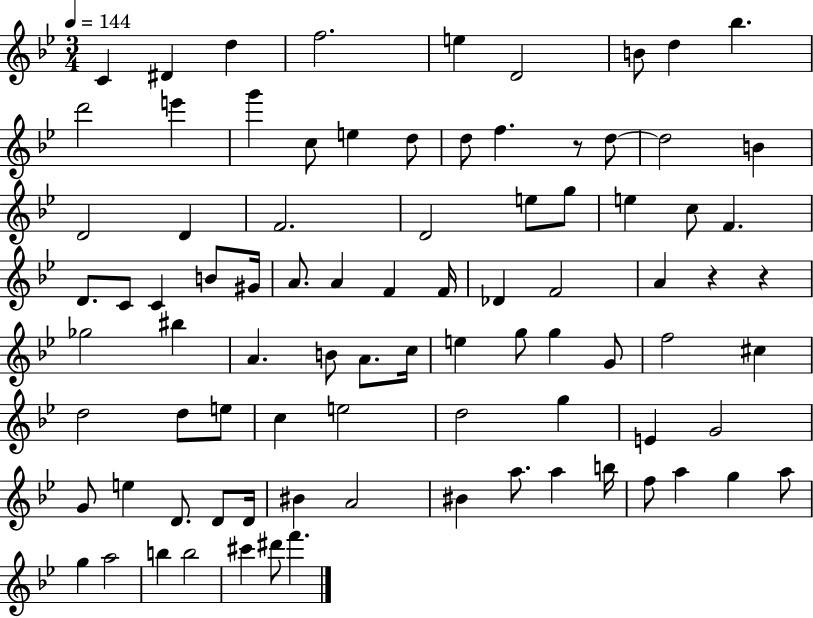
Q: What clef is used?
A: treble